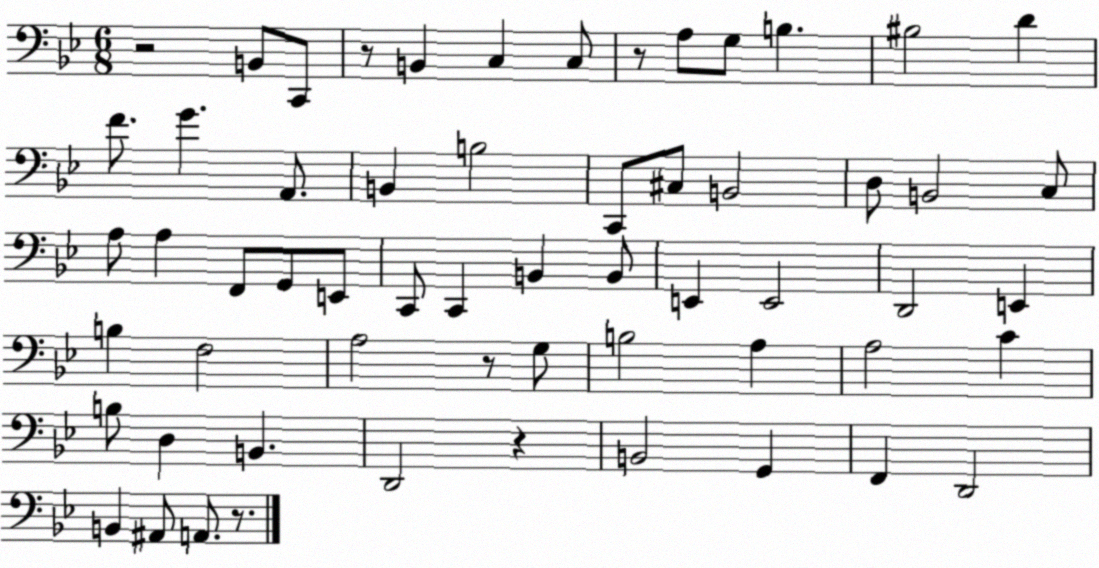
X:1
T:
M:6/8
L:1/8
K:Bb clef=bass
z4 =B,, C,, | z =B,,2 C,2 C, | z A, G, =B,3 | ^B,4 D2 |
F3/2 G3 A,,3/2 | =B,,2 =B,4 | C,, ^C, =B,,4 | D, =B,,4 C, |
A, A,2 F,, G,, =E,, | C,, C,,2 =B,,2 =B,, | =E,,2 =E,,4 | D,,4 =E,,2 |
=B,2 F,4 | A,4 z G, | =B,4 A,2 | A,4 C2 |
=B, D,2 =B,,3 | D,,4 z2 | =B,,4 G,,2 | F,,2 D,,4 |
=B,,2 ^A,, =A,,3/2 z3/2 |]